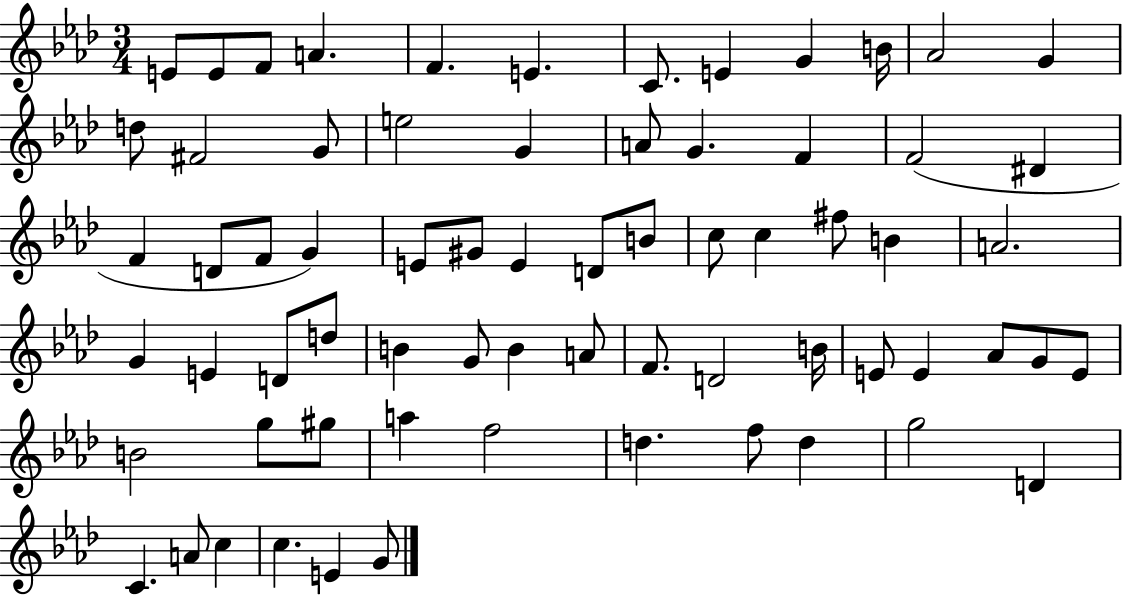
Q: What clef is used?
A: treble